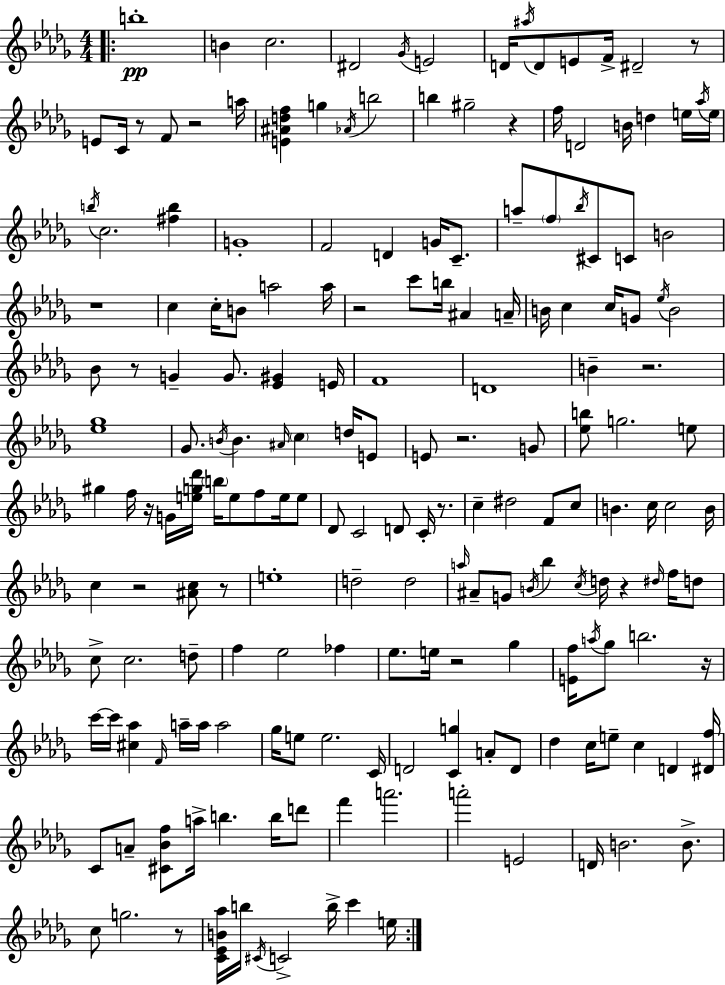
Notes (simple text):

B5/w B4/q C5/h. D#4/h {Gb4/s} E4/h D4/s {A#5/s} D4/e E4/e F4/s D#4/h R/e E4/e C4/s R/e F4/e R/h A5/s [E4,A#4,D5,F5]/q G5/q {Ab4/s} B5/h B5/q G#5/h R/q F5/s D4/h B4/s D5/q E5/s {Ab5/s} E5/s {B5/s} C5/h. [F#5,B5]/q G4/w F4/h D4/q G4/s C4/e. A5/e F5/e {Bb5/s} C#4/e C4/e B4/h R/w C5/q C5/s B4/e A5/h A5/s R/h C6/e B5/s A#4/q A4/s B4/s C5/q C5/s G4/e {Eb5/s} B4/h Bb4/e R/e G4/q G4/e. [Eb4,G#4]/q E4/s F4/w D4/w B4/q R/h. [Eb5,Gb5]/w Gb4/e. {B4/s} B4/q. {A#4/s} C5/q D5/s E4/e E4/e R/h. G4/e [Eb5,B5]/e G5/h. E5/e G#5/q F5/s R/s G4/s [E5,G5,Db6]/s B5/s E5/e F5/e E5/s E5/e Db4/e C4/h D4/e C4/s R/e. C5/q D#5/h F4/e C5/e B4/q. C5/s C5/h B4/s C5/q R/h [A#4,C5]/e R/e E5/w D5/h D5/h {A5/s} A#4/e G4/e {B4/s} Bb5/q {C5/s} D5/s R/q {D#5/s} F5/s D5/e C5/e C5/h. D5/e F5/q Eb5/h Fb5/q Eb5/e. E5/s R/h Gb5/q [E4,F5]/s {A5/s} Gb5/e B5/h. R/s C6/s C6/s [C#5,Ab5]/q {F4/s} A5/s A5/s A5/h Gb5/s E5/e E5/h. C4/s D4/h [C4,G5]/q A4/e D4/e Db5/q C5/s E5/e C5/q D4/q [D#4,F5]/s C4/e A4/e [C#4,Bb4,F5]/e A5/s B5/q. B5/s D6/e F6/q A6/h. A6/h E4/h D4/s B4/h. B4/e. C5/e G5/h. R/e [C4,Eb4,B4,Ab5]/s B5/s {C#4/s} C4/h B5/s C6/q E5/s